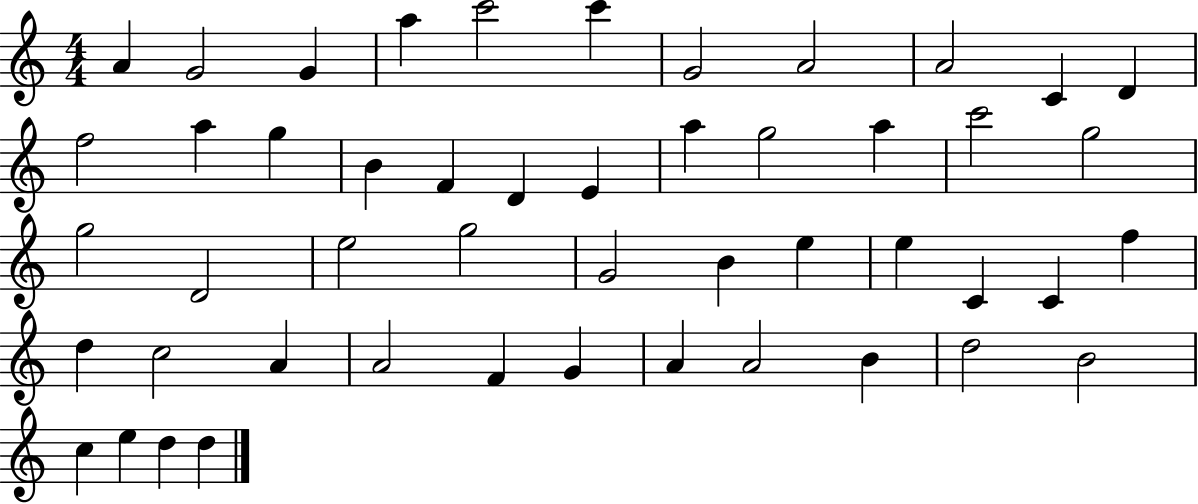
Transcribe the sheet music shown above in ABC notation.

X:1
T:
M:4/4
L:1/8
K:C
A2 G4 G2 | a2 c'4 c'2 | G4 A4 | A4 C2 D2 |
f4 a2 g2 | B2 F2 D2 E2 | a2 g4 a2 | c'4 g4 |
g4 D4 | e4 g4 | G4 B2 e2 | e2 C2 C2 f2 |
d2 c4 A2 | A4 F2 G2 | A2 A4 B2 | d4 B4 |
c2 e2 d2 d2 |]